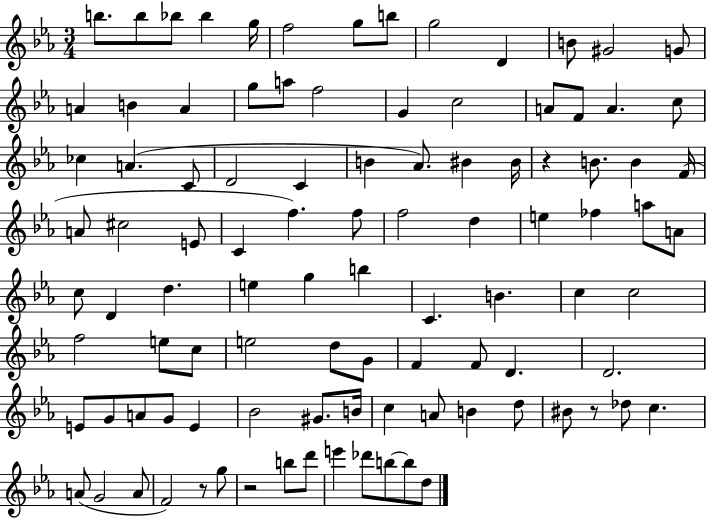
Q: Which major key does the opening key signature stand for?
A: Eb major